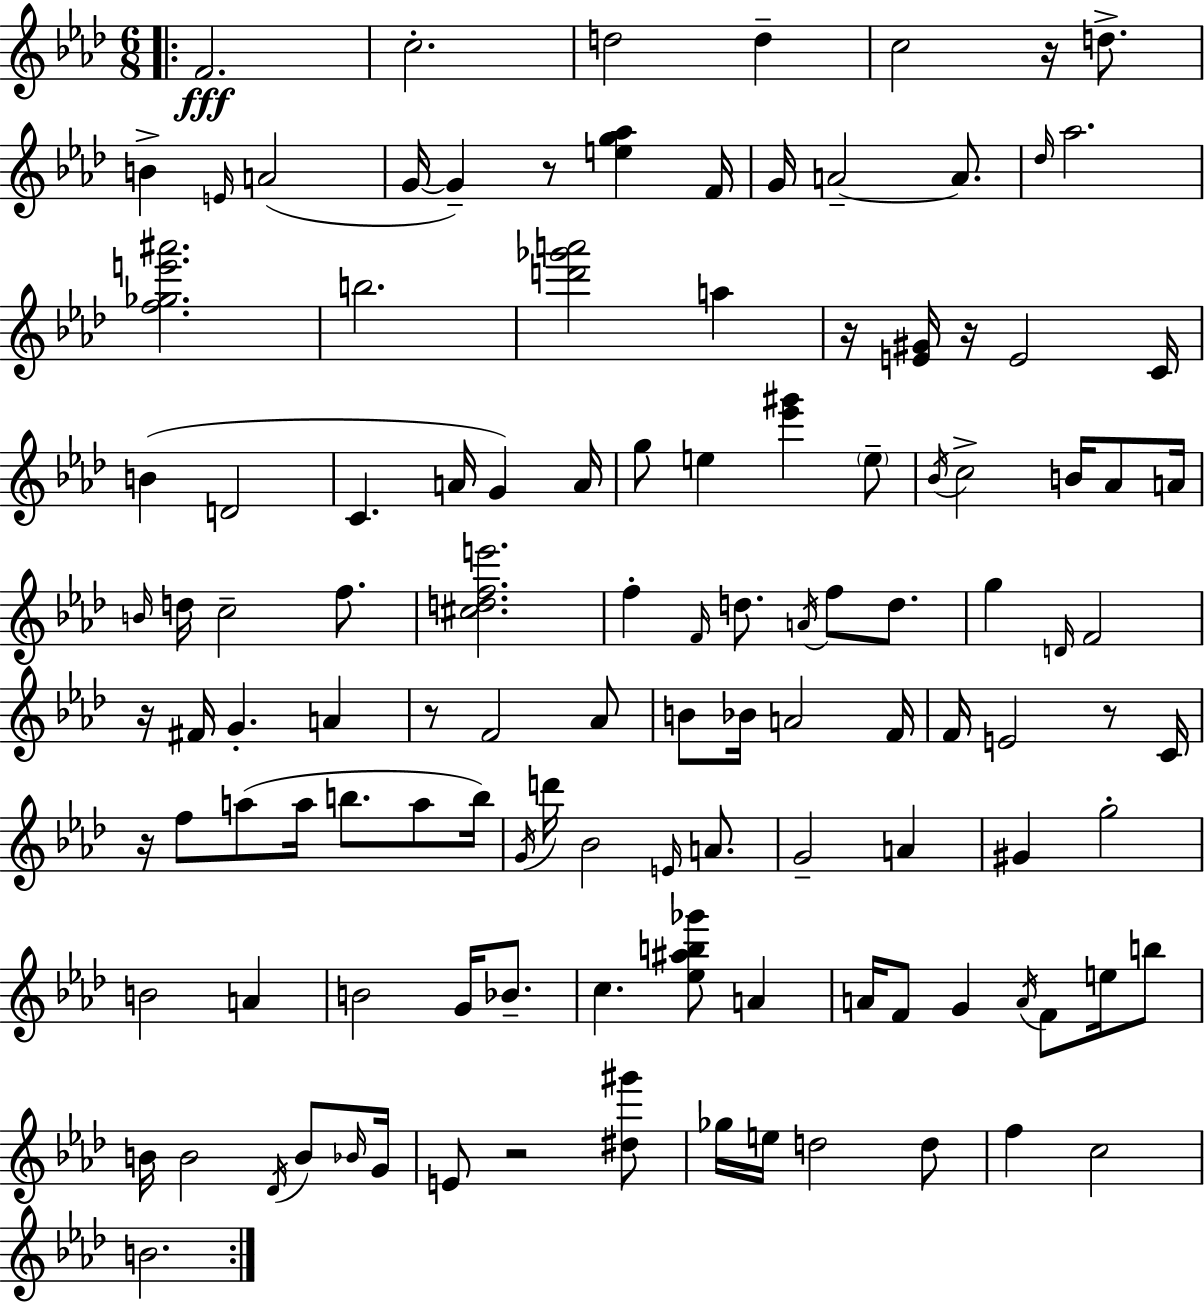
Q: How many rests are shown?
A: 9